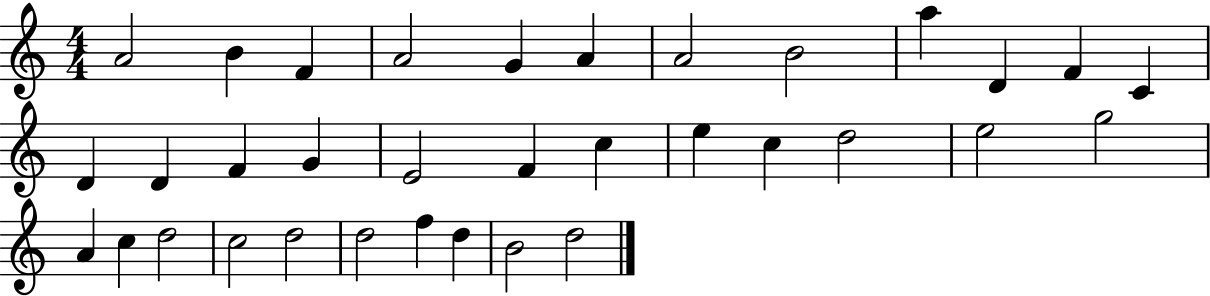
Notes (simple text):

A4/h B4/q F4/q A4/h G4/q A4/q A4/h B4/h A5/q D4/q F4/q C4/q D4/q D4/q F4/q G4/q E4/h F4/q C5/q E5/q C5/q D5/h E5/h G5/h A4/q C5/q D5/h C5/h D5/h D5/h F5/q D5/q B4/h D5/h